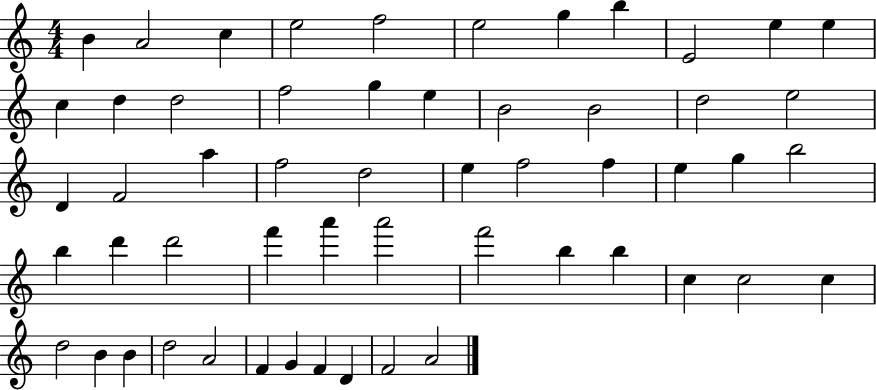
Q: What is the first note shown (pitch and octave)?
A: B4